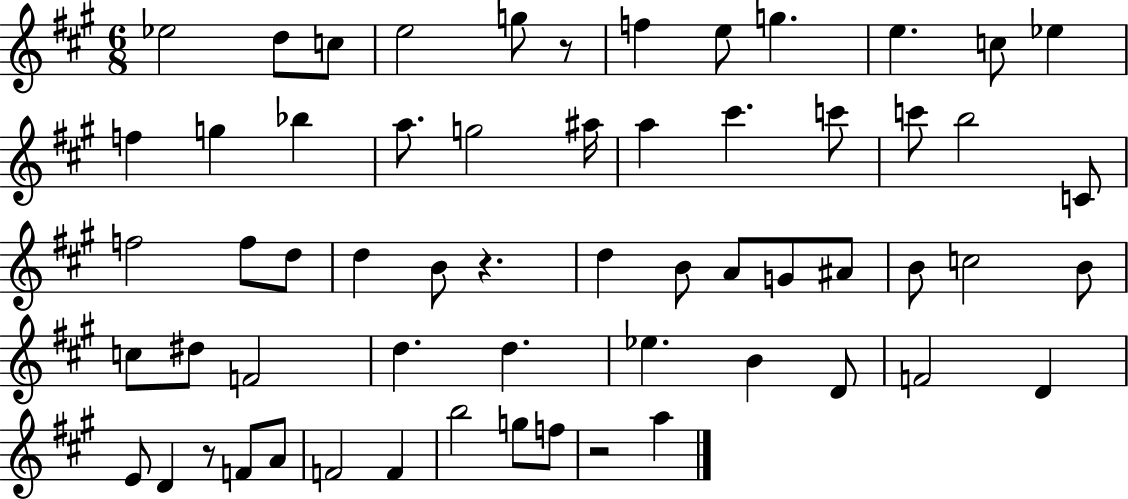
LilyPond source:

{
  \clef treble
  \numericTimeSignature
  \time 6/8
  \key a \major
  ees''2 d''8 c''8 | e''2 g''8 r8 | f''4 e''8 g''4. | e''4. c''8 ees''4 | \break f''4 g''4 bes''4 | a''8. g''2 ais''16 | a''4 cis'''4. c'''8 | c'''8 b''2 c'8 | \break f''2 f''8 d''8 | d''4 b'8 r4. | d''4 b'8 a'8 g'8 ais'8 | b'8 c''2 b'8 | \break c''8 dis''8 f'2 | d''4. d''4. | ees''4. b'4 d'8 | f'2 d'4 | \break e'8 d'4 r8 f'8 a'8 | f'2 f'4 | b''2 g''8 f''8 | r2 a''4 | \break \bar "|."
}